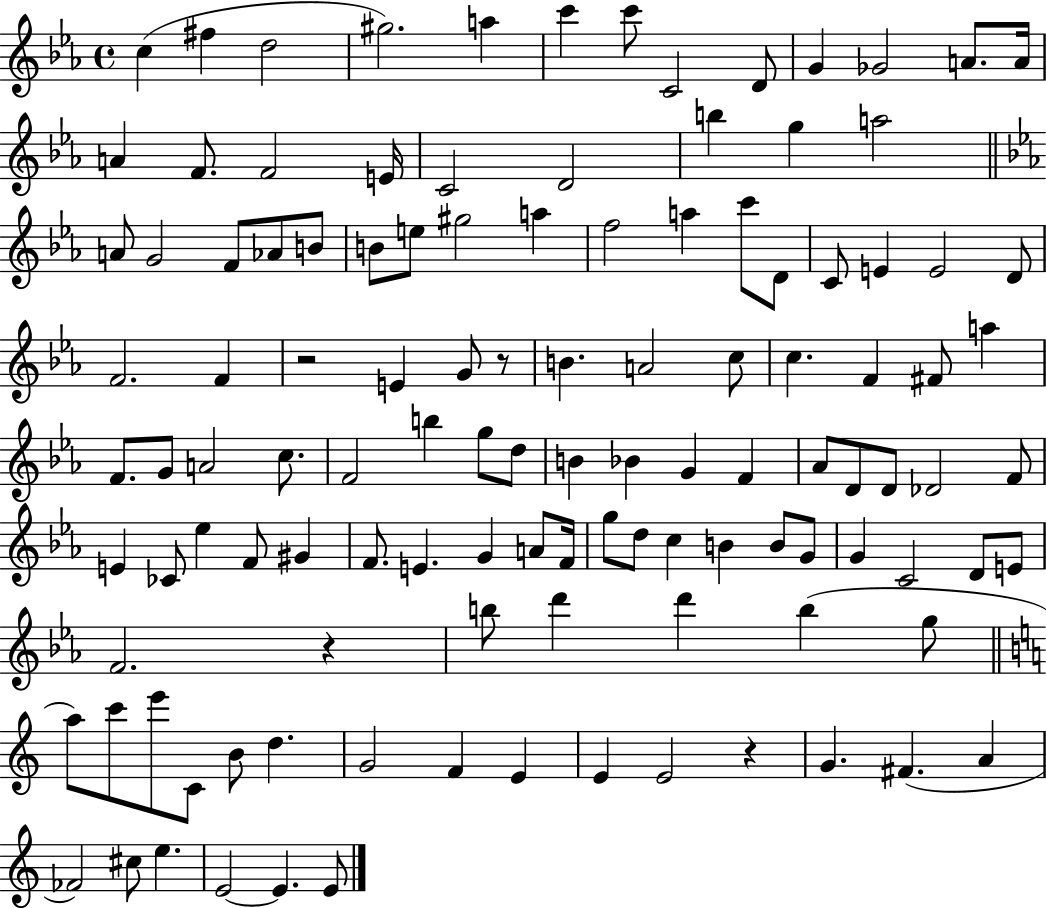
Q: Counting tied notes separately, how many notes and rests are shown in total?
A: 117